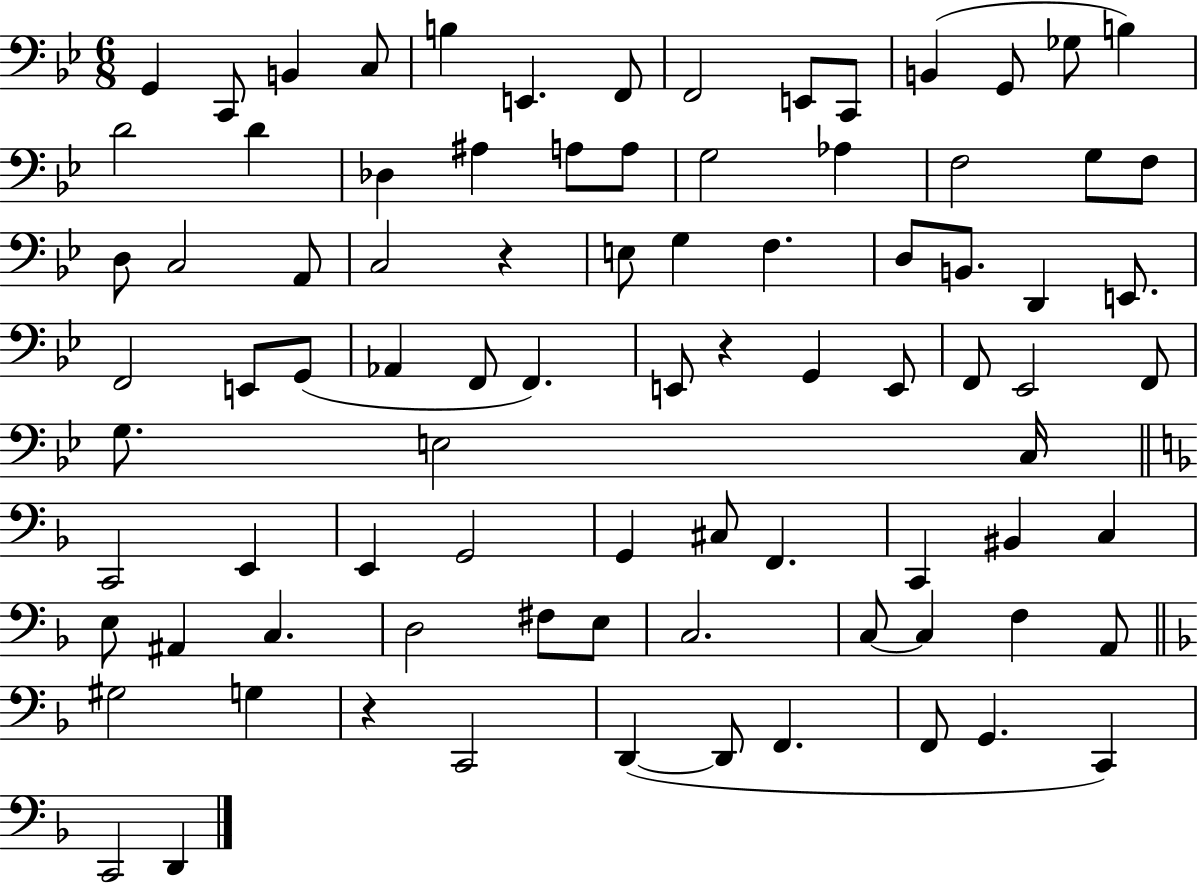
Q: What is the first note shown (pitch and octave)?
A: G2